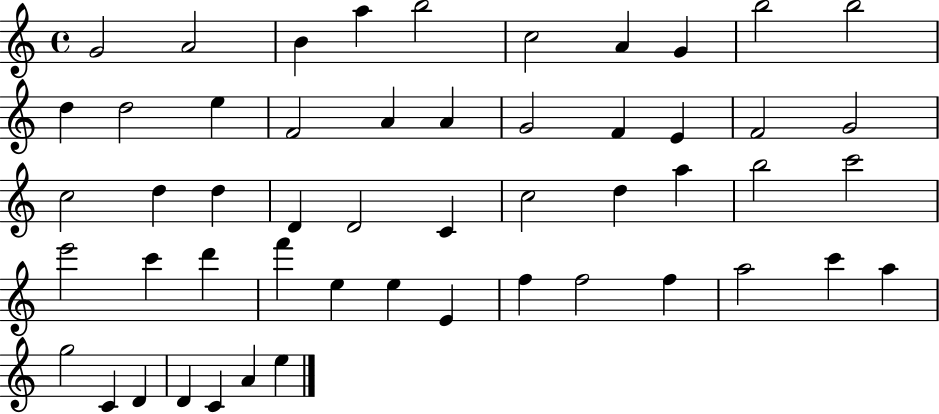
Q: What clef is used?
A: treble